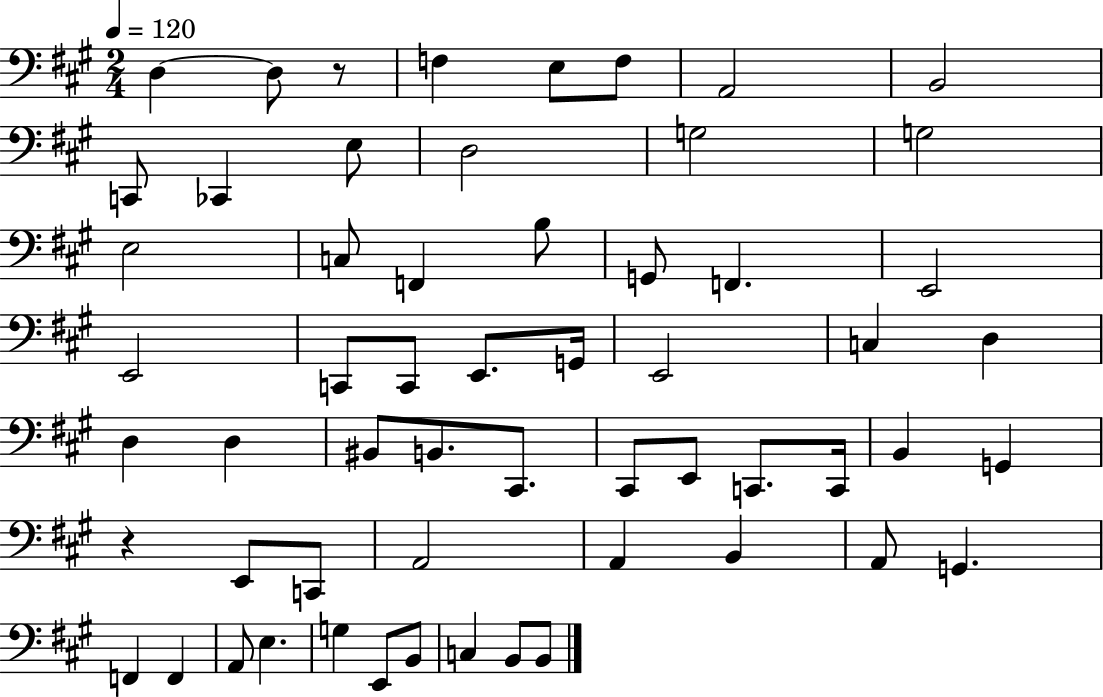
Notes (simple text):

D3/q D3/e R/e F3/q E3/e F3/e A2/h B2/h C2/e Cb2/q E3/e D3/h G3/h G3/h E3/h C3/e F2/q B3/e G2/e F2/q. E2/h E2/h C2/e C2/e E2/e. G2/s E2/h C3/q D3/q D3/q D3/q B#2/e B2/e. C#2/e. C#2/e E2/e C2/e. C2/s B2/q G2/q R/q E2/e C2/e A2/h A2/q B2/q A2/e G2/q. F2/q F2/q A2/e E3/q. G3/q E2/e B2/e C3/q B2/e B2/e